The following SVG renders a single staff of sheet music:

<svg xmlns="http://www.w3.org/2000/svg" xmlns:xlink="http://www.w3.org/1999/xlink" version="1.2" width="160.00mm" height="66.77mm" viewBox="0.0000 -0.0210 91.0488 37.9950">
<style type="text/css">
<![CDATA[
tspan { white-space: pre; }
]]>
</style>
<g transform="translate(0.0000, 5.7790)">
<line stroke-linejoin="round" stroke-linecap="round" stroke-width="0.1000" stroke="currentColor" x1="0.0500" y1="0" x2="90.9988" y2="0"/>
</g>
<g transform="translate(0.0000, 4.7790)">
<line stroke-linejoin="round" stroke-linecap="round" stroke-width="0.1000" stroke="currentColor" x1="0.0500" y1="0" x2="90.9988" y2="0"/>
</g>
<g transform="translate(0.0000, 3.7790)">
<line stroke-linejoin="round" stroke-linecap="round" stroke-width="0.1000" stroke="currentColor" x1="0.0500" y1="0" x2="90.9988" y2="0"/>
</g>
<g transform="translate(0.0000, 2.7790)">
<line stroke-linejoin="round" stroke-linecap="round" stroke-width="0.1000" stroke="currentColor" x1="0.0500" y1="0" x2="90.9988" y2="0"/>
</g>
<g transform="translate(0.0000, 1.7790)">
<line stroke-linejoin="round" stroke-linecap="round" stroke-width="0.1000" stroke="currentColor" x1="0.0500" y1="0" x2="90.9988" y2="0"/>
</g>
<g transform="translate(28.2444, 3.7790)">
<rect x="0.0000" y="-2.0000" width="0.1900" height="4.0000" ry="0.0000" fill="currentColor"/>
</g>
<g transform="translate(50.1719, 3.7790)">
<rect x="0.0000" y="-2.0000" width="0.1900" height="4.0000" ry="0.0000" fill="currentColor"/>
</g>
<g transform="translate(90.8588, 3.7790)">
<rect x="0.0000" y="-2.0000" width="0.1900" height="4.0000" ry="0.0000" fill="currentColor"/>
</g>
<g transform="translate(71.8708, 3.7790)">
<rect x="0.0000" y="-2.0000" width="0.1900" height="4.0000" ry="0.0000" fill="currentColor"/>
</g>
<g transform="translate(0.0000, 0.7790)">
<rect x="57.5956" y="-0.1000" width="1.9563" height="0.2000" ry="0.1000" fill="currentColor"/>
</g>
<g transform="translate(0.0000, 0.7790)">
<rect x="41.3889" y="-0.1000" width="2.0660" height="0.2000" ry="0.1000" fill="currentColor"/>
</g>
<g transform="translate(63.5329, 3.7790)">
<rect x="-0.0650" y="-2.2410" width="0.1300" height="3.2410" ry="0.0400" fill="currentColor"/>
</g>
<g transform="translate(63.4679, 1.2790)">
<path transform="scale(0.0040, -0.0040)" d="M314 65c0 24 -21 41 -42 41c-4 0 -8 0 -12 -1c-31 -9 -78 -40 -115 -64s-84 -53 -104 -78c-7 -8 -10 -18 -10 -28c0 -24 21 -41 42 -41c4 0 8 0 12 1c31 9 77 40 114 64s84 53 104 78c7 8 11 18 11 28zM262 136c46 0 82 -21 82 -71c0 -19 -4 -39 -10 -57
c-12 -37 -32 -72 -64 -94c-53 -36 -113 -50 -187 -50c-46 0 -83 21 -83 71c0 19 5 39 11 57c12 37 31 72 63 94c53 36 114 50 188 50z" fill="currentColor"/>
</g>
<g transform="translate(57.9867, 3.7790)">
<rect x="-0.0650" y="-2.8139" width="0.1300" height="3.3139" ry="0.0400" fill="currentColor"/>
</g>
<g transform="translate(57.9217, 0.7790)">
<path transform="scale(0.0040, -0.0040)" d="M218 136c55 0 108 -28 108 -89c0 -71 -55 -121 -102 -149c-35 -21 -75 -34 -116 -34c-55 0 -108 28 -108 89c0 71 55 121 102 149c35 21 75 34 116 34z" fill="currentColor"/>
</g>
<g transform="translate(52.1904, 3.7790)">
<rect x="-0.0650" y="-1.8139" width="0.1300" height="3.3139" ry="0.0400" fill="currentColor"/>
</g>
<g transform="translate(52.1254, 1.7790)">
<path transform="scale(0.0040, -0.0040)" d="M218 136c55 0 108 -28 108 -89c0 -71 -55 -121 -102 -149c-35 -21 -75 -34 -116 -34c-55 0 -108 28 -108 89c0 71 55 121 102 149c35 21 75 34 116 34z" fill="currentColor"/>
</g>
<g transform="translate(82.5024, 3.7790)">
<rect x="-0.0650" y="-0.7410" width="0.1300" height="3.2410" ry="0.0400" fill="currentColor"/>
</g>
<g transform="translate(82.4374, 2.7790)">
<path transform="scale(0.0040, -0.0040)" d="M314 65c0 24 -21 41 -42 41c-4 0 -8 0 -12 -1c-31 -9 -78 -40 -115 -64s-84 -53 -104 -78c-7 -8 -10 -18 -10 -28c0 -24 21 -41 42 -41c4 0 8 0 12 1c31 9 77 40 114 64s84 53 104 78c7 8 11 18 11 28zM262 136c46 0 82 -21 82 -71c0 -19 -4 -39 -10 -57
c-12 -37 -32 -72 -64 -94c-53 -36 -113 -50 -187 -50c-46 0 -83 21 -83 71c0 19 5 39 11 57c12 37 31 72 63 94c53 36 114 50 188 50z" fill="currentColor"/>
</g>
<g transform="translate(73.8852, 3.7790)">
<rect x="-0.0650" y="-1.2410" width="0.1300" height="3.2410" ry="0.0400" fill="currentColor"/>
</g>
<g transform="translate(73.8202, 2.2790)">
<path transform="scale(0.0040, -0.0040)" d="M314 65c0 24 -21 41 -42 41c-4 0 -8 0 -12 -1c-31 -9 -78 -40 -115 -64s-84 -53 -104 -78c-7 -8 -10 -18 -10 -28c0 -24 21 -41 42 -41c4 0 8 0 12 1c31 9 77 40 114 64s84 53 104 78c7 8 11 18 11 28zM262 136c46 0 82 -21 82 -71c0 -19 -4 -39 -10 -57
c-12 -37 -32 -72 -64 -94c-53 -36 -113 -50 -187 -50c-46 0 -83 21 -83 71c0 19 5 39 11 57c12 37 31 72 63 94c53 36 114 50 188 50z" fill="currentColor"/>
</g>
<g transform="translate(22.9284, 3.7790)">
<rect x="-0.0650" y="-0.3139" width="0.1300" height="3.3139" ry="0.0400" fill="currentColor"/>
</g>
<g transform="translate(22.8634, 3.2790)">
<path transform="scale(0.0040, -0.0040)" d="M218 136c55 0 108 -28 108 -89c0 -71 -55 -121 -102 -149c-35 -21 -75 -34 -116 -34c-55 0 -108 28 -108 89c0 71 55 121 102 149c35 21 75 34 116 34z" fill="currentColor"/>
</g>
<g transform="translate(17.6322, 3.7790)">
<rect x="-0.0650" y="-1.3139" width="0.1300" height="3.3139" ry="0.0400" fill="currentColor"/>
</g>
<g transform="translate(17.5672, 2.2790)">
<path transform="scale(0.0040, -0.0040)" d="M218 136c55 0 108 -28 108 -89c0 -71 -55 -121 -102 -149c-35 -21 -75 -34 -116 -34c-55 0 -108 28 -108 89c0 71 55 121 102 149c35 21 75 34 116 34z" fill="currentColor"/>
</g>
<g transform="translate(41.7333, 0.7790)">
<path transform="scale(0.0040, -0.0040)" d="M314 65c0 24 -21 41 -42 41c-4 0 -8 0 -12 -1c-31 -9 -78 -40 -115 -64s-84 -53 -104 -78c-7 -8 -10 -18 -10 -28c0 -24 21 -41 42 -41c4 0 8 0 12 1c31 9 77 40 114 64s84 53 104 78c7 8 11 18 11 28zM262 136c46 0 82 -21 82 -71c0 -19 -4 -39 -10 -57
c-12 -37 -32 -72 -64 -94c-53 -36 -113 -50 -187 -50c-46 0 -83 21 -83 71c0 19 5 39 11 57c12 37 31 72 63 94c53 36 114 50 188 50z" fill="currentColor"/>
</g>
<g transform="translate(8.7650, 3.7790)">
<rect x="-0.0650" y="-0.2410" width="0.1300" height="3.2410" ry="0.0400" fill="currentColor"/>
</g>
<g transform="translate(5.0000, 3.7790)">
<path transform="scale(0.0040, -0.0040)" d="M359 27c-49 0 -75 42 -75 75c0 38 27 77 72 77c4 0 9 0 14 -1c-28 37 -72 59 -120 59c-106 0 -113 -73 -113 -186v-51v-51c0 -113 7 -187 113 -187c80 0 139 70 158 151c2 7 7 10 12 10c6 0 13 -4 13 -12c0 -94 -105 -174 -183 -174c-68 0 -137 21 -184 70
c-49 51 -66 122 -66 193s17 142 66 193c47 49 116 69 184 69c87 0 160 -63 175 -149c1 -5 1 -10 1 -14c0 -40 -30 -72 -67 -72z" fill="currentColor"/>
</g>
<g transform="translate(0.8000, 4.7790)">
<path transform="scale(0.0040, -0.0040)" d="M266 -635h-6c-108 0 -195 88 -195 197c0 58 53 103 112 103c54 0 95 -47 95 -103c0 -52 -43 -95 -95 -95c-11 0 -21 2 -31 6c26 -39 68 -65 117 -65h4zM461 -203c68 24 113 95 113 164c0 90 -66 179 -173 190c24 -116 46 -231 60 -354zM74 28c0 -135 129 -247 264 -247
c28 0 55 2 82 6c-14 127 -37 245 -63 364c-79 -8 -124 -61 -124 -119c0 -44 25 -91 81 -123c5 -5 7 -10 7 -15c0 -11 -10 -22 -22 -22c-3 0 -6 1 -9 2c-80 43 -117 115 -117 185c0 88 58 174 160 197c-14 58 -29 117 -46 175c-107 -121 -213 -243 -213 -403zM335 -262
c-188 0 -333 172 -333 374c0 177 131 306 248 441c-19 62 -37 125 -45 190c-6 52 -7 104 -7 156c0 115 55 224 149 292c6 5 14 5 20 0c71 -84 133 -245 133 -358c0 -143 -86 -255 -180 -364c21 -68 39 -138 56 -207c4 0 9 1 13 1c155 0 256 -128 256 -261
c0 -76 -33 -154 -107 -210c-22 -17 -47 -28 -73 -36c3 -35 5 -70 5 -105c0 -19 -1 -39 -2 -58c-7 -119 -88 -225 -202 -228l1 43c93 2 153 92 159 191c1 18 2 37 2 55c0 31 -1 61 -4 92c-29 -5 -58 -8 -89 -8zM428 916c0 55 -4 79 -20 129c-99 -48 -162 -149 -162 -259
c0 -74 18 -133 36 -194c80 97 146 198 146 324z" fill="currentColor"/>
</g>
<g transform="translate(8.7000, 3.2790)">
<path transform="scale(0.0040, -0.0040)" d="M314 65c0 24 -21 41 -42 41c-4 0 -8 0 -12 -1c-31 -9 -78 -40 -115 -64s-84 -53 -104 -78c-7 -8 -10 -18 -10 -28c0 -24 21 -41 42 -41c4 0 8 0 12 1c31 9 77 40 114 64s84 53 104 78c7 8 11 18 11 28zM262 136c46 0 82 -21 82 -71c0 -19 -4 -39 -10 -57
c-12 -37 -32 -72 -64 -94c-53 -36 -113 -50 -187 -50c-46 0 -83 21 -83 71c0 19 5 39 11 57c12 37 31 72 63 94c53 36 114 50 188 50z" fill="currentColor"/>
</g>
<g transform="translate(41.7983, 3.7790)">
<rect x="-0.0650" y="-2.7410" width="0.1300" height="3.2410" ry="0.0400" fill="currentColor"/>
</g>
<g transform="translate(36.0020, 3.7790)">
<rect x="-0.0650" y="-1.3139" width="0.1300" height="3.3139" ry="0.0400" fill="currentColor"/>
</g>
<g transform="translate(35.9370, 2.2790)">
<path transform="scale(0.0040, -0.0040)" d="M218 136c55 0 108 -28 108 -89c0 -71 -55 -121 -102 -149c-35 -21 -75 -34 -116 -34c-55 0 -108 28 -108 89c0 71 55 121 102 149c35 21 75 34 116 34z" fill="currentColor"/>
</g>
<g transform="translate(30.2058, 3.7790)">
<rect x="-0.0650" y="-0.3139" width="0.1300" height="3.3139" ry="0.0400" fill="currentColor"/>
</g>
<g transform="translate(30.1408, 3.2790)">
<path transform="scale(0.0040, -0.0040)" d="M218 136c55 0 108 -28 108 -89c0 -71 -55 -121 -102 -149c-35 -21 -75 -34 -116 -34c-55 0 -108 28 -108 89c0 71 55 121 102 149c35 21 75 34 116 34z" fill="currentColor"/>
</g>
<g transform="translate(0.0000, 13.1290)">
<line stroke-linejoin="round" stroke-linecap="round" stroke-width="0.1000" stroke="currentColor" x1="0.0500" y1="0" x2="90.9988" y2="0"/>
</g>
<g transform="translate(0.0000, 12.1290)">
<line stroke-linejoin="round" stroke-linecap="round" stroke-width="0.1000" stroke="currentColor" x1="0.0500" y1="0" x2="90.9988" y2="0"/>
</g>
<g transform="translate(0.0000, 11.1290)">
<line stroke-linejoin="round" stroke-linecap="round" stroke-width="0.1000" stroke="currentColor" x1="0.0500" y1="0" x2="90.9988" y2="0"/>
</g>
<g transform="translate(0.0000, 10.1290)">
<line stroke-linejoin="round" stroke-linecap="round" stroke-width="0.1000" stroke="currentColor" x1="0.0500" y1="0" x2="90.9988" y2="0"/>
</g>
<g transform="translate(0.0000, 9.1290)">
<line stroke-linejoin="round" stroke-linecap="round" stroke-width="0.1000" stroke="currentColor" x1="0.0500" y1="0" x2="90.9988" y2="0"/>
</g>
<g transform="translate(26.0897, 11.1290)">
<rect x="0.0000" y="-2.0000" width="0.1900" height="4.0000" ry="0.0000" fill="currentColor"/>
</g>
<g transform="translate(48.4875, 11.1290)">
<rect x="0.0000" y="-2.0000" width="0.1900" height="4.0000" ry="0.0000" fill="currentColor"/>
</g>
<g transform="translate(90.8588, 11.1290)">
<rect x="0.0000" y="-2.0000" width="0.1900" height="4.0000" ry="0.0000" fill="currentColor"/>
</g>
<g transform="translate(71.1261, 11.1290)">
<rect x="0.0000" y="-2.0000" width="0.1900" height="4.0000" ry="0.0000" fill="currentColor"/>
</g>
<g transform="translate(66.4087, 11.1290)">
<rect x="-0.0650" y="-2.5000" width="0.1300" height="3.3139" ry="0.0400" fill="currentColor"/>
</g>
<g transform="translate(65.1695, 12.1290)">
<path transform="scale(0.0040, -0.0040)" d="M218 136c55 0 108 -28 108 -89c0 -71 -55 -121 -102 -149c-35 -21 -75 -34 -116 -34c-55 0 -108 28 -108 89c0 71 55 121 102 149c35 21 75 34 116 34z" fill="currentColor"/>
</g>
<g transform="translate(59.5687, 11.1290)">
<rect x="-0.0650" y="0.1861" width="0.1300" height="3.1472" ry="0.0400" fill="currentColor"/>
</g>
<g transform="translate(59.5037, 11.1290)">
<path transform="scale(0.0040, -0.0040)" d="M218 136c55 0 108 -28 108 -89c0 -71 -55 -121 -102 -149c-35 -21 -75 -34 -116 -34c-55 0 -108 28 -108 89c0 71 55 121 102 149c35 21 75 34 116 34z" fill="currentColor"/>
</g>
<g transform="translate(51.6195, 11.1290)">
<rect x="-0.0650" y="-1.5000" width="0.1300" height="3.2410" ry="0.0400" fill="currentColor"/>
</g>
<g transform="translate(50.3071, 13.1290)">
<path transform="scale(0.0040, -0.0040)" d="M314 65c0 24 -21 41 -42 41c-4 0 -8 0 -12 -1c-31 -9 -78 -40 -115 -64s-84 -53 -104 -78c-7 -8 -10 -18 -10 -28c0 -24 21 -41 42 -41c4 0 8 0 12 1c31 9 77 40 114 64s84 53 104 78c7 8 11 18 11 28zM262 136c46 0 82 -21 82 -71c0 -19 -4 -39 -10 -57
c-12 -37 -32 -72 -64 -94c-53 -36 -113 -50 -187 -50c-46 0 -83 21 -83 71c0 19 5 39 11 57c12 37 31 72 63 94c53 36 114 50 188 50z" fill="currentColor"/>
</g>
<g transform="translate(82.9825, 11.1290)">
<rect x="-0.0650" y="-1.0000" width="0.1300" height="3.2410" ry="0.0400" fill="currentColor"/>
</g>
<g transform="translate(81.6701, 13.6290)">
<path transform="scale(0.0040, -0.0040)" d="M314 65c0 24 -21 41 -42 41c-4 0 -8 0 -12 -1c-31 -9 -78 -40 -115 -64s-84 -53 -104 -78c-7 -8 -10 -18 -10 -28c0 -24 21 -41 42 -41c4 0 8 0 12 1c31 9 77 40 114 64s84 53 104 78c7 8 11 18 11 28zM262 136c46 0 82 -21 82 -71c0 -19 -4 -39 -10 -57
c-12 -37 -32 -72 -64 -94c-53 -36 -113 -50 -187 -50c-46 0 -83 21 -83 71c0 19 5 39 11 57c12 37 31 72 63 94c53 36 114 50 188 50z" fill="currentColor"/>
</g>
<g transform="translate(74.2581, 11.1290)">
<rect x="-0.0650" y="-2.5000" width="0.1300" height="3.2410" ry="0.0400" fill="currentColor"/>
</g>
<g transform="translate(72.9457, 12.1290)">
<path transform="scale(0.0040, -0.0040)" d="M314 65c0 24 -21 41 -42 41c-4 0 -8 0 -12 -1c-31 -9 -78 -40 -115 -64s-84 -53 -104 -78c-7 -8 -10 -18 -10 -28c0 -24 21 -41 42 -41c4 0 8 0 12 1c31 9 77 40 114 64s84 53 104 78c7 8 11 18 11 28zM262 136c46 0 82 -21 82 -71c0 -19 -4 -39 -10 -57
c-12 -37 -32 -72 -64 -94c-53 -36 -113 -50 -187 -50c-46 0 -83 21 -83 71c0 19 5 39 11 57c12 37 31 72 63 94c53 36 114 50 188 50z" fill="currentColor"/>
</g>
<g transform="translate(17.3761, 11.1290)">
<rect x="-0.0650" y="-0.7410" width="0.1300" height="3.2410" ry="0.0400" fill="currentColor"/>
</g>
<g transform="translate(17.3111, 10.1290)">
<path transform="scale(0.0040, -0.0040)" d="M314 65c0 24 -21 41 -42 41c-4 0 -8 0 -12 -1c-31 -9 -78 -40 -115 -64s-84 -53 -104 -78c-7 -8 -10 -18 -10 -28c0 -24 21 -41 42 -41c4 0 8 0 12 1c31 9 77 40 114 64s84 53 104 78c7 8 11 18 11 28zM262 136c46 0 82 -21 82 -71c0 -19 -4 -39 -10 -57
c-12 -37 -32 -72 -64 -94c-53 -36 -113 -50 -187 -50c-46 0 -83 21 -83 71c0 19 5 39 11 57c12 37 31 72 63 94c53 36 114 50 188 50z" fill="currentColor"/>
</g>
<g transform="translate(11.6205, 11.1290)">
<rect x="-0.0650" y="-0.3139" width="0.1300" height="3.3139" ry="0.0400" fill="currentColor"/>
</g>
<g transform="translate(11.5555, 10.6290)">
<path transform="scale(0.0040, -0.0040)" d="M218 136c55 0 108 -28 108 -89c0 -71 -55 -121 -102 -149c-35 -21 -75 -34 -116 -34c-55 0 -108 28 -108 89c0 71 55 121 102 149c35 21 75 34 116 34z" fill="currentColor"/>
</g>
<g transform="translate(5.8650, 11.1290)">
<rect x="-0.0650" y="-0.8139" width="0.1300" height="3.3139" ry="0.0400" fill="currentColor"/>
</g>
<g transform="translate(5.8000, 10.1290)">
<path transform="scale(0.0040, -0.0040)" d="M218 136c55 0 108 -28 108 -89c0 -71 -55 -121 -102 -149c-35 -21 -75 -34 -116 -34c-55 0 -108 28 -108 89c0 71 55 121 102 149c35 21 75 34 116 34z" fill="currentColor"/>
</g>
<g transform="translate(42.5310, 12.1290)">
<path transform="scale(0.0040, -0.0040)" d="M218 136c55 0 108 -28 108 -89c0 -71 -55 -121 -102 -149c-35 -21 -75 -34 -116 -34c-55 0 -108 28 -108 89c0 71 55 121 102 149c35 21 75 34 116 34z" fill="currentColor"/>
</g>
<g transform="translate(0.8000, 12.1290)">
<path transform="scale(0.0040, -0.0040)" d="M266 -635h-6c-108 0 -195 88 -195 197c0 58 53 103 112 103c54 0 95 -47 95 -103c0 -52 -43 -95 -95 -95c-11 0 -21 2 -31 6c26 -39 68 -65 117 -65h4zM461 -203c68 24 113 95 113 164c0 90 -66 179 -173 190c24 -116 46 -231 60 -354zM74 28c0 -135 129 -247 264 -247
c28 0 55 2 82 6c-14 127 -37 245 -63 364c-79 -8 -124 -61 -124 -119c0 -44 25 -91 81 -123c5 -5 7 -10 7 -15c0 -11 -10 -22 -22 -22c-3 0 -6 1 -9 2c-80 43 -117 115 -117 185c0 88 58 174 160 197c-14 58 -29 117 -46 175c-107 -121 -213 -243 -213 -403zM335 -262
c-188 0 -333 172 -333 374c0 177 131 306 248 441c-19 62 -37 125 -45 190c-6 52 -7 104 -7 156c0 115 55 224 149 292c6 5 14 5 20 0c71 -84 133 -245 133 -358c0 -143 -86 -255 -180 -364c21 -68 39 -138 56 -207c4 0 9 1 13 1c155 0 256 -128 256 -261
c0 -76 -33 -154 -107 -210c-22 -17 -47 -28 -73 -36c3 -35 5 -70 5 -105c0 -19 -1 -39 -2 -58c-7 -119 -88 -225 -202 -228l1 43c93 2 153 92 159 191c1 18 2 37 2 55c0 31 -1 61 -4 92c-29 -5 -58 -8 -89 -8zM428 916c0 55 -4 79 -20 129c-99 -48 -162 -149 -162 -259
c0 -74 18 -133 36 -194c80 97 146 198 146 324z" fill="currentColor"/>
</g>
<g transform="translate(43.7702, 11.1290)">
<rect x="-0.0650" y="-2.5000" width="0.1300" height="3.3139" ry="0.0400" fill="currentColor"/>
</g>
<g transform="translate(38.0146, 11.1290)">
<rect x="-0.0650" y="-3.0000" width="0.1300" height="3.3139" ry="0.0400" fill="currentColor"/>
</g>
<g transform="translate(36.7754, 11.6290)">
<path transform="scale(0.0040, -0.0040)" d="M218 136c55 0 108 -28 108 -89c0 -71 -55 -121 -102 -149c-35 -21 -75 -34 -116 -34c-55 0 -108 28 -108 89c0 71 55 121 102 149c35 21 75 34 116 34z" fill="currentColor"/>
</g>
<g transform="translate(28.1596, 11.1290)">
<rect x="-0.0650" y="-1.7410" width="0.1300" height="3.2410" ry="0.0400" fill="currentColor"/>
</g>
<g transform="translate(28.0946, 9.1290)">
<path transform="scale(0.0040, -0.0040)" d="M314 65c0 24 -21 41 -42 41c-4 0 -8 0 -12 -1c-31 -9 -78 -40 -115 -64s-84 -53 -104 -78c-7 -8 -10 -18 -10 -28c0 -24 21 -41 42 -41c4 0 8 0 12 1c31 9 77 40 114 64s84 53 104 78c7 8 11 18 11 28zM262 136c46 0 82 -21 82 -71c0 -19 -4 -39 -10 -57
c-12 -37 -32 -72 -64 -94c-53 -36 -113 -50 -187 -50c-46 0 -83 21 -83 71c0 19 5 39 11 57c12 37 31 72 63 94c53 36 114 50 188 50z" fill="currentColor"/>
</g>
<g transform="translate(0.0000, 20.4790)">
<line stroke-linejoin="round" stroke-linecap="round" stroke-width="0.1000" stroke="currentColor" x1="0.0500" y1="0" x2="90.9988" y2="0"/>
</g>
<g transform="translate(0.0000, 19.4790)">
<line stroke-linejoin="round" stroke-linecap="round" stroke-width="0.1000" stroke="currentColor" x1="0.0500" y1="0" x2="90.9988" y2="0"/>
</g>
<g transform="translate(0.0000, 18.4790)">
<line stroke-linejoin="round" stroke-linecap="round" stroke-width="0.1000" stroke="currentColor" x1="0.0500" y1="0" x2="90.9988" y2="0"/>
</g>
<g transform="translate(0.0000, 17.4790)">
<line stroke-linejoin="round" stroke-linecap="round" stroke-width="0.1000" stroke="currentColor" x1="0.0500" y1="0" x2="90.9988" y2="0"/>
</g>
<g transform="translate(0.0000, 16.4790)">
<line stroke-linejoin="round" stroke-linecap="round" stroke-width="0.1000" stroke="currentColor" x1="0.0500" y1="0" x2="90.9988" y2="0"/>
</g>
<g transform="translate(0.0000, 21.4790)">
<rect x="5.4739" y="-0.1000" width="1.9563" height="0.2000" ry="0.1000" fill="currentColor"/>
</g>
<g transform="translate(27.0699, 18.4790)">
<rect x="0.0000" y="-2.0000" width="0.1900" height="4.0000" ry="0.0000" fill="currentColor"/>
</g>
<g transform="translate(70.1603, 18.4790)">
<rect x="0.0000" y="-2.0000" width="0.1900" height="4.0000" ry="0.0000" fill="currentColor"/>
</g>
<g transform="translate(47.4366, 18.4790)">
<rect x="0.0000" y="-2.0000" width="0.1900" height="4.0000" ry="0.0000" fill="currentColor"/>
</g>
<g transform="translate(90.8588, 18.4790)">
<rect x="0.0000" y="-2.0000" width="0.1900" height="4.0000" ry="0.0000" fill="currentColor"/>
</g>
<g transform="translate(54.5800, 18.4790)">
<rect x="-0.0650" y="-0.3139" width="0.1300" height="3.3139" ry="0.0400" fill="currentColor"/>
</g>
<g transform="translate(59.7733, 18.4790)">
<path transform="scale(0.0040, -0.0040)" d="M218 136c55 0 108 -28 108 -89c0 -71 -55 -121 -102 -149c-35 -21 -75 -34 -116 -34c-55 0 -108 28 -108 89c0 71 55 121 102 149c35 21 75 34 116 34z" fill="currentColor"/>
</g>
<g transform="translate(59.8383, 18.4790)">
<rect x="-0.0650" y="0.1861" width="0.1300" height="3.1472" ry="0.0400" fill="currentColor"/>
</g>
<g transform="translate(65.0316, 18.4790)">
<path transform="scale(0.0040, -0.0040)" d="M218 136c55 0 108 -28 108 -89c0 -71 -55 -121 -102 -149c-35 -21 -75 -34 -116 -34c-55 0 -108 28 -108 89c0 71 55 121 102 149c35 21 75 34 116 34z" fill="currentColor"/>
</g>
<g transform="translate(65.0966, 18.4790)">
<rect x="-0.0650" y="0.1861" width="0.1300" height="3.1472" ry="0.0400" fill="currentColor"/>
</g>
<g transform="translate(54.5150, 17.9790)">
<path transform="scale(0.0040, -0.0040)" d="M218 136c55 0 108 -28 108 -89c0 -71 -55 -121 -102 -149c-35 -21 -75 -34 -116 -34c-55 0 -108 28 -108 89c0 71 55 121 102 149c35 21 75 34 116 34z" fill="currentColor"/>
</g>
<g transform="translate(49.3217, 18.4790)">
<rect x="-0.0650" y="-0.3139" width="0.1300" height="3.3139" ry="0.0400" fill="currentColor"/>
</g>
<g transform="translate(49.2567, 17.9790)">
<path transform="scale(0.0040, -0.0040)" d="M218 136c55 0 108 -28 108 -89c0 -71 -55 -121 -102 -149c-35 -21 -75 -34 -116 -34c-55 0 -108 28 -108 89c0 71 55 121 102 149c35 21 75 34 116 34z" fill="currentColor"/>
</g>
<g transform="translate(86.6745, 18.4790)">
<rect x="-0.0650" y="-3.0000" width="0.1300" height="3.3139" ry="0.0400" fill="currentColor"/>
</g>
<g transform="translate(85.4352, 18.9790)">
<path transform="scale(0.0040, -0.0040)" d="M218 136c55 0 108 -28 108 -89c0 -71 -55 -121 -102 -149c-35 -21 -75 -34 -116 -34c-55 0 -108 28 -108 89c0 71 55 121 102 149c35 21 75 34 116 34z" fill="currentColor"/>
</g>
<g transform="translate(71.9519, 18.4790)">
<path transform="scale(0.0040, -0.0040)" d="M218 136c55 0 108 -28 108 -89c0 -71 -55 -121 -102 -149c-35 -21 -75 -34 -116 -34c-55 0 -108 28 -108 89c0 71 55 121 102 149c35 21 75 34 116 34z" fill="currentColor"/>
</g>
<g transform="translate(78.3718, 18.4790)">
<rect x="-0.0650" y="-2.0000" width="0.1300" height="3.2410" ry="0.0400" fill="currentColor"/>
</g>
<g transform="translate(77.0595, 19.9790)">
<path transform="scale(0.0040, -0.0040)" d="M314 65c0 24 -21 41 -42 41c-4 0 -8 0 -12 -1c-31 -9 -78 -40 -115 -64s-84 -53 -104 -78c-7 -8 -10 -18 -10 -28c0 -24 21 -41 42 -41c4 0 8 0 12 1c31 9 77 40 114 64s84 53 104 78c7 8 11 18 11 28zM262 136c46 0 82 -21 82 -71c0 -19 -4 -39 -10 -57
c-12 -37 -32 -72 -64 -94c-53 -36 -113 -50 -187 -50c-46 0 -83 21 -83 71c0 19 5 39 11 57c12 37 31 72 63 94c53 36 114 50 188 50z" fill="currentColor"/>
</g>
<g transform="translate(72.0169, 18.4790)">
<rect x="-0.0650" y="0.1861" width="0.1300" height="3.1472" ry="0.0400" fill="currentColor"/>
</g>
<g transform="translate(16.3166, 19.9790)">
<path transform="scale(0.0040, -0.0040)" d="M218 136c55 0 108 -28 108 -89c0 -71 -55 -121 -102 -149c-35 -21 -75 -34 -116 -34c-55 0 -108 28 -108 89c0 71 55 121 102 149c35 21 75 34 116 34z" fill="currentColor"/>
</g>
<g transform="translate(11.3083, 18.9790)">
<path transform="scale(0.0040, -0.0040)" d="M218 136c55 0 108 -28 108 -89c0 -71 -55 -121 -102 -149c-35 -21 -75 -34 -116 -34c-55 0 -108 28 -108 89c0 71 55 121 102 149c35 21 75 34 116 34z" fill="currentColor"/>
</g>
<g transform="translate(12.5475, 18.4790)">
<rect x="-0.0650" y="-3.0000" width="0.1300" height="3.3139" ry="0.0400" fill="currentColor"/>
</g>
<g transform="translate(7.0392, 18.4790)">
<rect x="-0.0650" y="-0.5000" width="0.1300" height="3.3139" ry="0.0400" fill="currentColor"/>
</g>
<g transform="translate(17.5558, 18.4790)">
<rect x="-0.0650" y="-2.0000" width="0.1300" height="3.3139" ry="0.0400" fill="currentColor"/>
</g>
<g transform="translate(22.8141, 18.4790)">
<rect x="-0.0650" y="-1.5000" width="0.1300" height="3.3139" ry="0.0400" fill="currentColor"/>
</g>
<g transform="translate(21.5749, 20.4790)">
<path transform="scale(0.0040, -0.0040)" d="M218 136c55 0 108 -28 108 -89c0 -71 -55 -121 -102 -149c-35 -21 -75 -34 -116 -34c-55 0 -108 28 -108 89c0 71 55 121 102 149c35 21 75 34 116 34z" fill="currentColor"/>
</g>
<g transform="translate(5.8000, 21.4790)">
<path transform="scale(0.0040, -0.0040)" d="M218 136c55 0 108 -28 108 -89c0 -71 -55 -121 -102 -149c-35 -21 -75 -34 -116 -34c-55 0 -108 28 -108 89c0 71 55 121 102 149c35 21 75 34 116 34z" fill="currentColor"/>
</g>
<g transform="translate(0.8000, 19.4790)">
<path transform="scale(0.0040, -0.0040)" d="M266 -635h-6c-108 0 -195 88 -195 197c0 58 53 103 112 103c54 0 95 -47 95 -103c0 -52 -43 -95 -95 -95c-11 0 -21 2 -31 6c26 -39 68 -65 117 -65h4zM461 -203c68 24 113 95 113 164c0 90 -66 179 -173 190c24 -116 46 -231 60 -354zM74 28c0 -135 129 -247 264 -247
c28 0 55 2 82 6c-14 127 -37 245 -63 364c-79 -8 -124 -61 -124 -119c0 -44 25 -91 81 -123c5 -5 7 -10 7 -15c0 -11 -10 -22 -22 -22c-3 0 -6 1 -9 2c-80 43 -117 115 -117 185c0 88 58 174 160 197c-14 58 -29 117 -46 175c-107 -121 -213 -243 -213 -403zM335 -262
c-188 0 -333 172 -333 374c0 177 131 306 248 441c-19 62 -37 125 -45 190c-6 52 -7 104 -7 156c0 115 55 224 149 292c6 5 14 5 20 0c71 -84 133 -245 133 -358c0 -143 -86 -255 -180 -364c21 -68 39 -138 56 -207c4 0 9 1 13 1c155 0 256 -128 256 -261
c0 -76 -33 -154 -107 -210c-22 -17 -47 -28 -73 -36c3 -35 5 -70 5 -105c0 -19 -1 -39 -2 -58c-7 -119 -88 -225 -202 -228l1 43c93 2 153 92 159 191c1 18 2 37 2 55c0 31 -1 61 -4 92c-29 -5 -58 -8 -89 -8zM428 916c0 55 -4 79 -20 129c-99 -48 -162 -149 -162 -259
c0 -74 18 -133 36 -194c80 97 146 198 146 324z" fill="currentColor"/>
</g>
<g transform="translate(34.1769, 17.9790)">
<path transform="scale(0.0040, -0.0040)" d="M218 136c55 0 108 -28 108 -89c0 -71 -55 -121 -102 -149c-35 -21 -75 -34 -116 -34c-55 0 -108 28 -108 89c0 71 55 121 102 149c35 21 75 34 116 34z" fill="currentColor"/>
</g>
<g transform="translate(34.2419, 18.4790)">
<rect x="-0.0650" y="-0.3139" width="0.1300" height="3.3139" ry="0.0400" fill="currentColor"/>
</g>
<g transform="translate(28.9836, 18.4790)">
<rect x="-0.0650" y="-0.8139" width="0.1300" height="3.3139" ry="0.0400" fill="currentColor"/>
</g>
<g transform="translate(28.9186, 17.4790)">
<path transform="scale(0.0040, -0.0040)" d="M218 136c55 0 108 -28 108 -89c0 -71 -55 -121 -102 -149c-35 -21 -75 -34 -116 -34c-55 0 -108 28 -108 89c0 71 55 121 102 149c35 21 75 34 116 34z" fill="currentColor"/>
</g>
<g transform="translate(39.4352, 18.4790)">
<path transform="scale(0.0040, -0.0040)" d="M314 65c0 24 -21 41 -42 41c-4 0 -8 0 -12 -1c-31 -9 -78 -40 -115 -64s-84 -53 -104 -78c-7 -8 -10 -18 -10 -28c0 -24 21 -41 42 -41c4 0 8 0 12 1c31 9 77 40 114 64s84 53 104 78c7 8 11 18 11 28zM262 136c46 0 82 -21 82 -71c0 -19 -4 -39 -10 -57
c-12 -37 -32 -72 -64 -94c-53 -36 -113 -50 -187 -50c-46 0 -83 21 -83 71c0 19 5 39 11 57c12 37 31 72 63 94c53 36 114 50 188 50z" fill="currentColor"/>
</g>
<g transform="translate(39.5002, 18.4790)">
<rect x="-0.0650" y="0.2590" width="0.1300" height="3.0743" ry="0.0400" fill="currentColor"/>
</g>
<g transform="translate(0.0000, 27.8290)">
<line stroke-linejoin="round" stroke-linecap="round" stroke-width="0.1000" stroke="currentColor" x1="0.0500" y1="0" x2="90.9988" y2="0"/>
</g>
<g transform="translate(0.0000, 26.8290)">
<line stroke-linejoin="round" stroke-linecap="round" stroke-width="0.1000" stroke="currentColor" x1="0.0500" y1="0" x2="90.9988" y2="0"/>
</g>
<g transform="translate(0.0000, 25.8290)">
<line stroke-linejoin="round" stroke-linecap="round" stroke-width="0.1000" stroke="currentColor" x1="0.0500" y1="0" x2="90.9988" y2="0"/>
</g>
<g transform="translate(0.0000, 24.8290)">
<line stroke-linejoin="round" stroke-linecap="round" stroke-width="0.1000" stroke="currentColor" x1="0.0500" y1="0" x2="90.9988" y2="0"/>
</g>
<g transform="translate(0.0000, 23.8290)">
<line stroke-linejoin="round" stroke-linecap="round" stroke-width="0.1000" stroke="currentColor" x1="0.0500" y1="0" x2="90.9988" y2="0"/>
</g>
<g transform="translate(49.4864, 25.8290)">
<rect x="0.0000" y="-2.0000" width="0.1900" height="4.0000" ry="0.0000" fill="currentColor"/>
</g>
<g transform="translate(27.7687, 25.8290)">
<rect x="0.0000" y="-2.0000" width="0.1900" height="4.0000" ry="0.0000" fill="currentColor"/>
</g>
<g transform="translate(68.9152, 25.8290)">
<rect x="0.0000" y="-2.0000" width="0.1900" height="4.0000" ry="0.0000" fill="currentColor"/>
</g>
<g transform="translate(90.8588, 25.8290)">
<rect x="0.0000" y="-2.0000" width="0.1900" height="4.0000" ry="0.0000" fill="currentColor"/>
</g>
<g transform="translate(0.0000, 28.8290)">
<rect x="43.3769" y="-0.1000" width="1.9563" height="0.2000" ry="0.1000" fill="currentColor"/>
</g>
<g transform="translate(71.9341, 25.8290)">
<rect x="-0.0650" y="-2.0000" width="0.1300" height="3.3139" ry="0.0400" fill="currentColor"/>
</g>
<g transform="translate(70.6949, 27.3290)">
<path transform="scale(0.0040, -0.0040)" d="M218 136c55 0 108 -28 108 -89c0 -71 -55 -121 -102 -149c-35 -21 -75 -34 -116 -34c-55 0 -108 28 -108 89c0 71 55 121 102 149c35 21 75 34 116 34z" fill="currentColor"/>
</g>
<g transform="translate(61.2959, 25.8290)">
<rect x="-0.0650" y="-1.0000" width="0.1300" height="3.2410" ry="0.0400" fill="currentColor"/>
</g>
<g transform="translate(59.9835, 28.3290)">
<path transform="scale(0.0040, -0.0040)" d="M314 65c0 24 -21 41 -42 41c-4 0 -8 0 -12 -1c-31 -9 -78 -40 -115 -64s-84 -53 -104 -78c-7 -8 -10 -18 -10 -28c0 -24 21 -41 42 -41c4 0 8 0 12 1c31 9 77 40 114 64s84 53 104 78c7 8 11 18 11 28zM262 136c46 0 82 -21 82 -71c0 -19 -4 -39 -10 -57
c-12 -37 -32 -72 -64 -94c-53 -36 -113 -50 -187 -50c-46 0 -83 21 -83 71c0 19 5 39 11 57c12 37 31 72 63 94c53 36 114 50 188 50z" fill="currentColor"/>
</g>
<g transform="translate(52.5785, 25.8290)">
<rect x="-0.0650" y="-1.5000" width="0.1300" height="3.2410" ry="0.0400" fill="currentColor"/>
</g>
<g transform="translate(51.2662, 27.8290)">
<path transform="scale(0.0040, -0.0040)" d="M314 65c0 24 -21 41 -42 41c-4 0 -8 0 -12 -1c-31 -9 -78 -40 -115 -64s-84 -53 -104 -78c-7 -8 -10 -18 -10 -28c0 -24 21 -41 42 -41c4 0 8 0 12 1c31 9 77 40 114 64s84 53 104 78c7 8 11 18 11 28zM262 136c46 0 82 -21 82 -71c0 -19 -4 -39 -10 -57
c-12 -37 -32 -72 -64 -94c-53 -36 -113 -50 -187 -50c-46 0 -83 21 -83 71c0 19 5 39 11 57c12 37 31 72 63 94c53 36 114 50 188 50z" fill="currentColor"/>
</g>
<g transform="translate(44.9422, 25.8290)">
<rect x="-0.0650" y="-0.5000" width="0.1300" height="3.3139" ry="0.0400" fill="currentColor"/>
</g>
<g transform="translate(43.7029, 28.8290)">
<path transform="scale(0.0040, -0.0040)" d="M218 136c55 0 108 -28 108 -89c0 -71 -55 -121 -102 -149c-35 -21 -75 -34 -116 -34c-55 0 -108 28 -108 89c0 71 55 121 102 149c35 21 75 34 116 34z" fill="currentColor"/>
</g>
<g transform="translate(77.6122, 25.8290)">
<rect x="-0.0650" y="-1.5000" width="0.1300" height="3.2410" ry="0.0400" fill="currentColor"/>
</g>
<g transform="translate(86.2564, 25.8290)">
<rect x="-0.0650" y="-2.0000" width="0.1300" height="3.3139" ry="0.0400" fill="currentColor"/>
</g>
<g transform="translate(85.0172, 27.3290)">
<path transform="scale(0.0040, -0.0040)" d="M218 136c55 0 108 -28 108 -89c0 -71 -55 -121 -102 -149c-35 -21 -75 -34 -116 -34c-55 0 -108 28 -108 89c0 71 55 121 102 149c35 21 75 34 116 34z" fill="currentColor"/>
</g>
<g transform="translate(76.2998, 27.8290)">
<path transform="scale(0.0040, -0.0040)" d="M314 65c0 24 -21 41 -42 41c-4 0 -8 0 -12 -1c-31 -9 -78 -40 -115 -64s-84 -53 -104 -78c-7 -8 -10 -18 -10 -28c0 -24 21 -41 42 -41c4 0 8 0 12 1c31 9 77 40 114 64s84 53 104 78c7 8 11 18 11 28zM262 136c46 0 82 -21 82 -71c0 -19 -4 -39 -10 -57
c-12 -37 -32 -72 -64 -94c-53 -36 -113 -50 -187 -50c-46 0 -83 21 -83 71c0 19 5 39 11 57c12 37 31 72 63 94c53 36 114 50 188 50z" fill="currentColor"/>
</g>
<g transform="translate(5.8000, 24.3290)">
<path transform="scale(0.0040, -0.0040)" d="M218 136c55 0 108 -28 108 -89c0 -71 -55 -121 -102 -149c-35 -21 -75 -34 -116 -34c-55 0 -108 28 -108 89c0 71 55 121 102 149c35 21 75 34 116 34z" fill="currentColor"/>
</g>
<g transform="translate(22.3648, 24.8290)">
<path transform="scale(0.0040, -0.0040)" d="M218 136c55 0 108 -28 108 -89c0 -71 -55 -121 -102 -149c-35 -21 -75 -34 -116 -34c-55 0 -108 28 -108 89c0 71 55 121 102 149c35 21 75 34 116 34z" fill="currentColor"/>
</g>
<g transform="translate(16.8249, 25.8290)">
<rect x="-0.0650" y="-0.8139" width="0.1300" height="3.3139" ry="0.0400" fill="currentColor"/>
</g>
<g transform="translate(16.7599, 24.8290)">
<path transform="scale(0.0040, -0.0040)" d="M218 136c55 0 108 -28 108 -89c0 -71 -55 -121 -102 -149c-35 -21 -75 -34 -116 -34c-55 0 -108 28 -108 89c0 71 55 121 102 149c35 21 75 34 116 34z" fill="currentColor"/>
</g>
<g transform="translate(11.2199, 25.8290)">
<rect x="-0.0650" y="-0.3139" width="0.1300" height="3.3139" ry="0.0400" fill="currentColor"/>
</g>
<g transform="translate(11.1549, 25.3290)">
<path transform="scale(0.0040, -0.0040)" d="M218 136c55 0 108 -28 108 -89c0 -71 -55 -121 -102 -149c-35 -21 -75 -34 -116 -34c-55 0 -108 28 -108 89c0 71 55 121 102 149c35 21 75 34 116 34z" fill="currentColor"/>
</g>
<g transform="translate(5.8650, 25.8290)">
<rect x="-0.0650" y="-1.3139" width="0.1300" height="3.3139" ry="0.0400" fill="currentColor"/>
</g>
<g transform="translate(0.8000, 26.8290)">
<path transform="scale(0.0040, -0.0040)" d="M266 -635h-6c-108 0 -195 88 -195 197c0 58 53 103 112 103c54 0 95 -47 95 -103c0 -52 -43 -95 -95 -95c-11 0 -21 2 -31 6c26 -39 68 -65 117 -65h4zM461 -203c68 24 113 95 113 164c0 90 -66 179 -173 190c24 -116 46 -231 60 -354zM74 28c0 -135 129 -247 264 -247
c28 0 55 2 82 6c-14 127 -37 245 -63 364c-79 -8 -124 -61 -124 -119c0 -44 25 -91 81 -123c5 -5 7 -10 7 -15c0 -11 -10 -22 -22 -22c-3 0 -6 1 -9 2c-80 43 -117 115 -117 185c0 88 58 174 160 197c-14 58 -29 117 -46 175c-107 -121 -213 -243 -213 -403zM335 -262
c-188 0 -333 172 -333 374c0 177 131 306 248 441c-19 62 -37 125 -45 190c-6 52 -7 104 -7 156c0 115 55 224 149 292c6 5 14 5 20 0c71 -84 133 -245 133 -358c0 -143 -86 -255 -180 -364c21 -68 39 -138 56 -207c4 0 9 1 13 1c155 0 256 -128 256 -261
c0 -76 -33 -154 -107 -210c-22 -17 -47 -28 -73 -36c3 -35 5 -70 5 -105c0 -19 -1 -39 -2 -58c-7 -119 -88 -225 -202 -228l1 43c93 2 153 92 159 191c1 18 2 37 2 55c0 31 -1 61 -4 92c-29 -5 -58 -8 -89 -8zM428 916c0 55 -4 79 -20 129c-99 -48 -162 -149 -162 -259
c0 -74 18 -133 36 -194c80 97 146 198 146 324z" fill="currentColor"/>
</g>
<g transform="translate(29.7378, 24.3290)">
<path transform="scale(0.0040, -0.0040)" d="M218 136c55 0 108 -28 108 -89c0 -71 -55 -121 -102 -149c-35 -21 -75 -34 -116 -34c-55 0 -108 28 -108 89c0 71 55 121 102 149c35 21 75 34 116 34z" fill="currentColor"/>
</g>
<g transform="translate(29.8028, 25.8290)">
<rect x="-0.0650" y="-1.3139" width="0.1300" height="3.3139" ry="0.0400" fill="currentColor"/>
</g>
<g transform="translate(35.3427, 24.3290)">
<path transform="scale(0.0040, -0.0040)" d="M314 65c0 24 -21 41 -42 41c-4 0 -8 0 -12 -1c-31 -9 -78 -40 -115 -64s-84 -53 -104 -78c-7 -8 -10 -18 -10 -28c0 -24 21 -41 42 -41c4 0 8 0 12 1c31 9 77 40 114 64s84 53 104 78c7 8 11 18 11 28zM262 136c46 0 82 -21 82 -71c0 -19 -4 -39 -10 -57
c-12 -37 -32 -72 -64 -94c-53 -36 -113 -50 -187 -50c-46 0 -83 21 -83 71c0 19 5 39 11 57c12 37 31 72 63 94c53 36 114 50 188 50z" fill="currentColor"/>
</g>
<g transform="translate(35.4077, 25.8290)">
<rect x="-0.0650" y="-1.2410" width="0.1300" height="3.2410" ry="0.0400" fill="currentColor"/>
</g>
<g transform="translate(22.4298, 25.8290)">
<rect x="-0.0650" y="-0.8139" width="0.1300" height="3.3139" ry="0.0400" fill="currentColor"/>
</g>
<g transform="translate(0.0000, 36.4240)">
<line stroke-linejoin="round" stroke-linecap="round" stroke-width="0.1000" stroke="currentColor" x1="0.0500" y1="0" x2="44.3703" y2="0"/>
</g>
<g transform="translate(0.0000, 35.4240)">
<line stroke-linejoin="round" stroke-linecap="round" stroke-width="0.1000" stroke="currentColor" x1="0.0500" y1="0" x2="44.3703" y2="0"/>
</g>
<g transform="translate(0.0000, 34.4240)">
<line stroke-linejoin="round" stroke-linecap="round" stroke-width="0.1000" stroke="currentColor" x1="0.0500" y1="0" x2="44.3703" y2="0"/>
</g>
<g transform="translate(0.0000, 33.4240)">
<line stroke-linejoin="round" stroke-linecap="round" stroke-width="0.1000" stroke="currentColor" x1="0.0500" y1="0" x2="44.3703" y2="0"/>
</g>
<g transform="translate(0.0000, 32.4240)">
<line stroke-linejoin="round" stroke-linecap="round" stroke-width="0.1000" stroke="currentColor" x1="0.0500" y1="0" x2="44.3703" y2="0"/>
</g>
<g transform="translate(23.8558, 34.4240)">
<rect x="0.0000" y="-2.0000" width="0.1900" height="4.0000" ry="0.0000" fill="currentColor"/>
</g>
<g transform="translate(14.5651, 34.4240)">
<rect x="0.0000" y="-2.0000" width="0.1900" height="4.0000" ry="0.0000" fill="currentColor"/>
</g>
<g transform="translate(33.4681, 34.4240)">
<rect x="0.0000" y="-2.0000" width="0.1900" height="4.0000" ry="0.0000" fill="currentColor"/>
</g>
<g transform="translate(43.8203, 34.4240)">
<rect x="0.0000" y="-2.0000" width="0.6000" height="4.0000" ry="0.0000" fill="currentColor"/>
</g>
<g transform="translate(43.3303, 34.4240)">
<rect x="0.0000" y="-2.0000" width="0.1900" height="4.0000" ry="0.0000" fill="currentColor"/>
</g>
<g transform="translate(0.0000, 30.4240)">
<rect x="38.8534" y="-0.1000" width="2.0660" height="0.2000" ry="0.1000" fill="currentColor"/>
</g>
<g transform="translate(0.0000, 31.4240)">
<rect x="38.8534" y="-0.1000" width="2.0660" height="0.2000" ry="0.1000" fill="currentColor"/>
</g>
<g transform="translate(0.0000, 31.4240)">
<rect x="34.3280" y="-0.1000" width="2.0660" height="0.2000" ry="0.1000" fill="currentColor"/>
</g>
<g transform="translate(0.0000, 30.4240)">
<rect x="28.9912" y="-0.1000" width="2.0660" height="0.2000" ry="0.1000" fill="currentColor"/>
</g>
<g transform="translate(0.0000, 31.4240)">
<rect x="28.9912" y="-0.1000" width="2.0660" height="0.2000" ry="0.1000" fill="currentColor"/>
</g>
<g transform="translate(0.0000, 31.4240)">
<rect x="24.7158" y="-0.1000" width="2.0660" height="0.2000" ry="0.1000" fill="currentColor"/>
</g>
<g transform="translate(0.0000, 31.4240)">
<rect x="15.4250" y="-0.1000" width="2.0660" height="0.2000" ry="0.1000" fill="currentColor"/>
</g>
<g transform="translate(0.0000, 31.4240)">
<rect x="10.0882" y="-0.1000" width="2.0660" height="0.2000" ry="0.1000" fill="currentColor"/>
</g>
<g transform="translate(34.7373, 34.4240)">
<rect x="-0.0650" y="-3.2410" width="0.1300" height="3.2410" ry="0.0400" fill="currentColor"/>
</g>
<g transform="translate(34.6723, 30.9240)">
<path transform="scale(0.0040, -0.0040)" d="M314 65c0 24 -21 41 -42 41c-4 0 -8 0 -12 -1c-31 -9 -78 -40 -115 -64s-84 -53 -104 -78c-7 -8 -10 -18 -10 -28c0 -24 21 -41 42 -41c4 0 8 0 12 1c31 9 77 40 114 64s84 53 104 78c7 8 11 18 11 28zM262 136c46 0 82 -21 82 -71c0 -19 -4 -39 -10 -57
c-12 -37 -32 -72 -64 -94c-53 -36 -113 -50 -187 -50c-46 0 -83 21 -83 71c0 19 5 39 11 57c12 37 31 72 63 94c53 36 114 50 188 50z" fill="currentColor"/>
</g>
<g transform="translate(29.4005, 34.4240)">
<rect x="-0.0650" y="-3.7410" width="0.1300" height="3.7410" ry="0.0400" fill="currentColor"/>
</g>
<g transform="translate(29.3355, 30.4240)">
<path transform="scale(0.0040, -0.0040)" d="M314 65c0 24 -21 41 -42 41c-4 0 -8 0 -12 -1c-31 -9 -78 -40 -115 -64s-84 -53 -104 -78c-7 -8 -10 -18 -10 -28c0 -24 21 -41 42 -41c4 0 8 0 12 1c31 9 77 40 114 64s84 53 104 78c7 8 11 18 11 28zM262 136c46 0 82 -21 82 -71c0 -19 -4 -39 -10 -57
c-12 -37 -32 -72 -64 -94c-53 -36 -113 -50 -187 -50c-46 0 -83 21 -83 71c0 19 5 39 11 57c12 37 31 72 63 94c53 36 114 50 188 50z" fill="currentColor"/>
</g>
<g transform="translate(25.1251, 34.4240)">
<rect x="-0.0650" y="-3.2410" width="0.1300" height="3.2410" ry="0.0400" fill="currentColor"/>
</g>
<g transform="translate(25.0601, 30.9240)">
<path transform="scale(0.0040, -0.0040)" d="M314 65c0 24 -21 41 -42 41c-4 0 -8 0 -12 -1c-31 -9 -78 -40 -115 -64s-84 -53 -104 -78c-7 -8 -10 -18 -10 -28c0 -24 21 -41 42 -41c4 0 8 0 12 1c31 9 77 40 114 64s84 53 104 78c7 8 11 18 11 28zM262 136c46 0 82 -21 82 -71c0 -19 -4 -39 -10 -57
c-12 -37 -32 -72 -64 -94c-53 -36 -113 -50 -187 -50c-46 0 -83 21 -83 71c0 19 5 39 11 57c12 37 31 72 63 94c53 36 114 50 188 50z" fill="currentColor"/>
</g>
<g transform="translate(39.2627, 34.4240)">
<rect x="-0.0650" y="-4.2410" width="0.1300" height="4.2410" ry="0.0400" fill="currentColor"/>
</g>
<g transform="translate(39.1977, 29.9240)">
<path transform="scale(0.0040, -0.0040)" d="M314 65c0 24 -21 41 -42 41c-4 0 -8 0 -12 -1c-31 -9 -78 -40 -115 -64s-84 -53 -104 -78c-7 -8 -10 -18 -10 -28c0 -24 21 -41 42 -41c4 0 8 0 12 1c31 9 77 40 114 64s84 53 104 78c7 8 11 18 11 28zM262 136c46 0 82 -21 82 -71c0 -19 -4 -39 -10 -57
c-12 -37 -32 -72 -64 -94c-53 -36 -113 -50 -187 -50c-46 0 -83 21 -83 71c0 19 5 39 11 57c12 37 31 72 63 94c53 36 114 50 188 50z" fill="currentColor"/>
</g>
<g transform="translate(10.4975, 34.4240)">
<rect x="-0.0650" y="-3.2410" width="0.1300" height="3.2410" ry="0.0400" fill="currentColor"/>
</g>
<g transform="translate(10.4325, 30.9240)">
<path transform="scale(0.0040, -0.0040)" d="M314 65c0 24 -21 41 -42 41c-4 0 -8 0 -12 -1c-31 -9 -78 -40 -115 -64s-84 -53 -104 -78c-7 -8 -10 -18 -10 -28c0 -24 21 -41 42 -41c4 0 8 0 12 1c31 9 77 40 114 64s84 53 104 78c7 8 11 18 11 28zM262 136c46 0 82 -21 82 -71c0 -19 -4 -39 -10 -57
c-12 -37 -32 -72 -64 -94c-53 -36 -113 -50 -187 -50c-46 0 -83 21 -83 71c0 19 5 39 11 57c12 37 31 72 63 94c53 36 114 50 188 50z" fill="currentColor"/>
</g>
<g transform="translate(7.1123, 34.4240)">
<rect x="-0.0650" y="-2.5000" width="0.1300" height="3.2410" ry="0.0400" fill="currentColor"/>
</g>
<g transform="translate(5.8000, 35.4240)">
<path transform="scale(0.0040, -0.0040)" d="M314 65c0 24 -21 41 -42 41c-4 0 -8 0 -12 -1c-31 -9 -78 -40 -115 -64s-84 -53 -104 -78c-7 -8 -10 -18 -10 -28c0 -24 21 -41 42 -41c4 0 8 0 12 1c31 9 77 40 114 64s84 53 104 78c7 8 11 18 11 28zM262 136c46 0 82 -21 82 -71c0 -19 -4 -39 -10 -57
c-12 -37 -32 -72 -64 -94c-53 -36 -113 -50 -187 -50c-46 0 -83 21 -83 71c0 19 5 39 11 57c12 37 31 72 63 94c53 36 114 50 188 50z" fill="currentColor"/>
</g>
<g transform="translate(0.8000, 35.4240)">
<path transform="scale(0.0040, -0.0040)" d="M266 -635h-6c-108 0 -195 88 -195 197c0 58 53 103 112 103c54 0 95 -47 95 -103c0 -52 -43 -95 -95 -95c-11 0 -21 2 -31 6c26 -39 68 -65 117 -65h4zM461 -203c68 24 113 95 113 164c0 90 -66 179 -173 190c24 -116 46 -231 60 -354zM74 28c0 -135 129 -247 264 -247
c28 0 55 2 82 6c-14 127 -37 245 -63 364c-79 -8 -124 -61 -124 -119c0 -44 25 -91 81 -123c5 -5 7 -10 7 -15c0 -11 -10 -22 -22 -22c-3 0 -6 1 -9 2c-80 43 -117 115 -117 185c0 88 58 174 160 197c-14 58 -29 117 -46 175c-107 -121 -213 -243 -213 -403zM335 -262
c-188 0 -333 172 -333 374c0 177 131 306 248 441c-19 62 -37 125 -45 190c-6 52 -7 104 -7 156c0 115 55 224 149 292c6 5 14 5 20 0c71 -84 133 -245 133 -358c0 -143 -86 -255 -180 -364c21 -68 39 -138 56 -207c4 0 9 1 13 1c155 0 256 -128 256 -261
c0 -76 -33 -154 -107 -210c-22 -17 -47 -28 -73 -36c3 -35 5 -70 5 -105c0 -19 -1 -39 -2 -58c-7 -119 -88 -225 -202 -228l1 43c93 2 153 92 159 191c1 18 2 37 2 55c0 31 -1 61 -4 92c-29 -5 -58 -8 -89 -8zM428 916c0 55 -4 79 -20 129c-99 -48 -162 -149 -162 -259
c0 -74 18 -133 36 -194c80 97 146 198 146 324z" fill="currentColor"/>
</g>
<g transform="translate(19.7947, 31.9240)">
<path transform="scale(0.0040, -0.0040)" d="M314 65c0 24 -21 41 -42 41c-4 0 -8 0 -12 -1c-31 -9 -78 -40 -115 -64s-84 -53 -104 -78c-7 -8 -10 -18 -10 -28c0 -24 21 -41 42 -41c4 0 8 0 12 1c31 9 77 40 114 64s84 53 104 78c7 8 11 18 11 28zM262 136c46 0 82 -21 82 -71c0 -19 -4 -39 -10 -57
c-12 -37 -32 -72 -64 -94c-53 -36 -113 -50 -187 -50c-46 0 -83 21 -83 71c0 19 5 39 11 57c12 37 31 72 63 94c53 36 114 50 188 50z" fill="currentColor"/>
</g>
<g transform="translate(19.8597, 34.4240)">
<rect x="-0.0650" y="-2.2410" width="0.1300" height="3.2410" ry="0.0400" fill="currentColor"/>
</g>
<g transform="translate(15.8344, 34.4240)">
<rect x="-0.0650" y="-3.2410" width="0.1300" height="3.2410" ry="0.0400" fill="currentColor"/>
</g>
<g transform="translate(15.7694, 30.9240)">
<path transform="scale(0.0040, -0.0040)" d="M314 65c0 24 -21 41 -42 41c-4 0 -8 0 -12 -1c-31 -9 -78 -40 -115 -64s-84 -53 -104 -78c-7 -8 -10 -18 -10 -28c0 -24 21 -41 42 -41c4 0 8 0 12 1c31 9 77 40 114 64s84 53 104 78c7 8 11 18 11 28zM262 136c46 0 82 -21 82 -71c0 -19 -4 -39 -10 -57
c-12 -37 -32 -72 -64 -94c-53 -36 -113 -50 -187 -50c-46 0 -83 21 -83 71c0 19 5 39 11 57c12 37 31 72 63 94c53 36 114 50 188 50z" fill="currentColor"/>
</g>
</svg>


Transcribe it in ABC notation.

X:1
T:
M:C
L:1/8
K:C
c4 e2 c2 | c2 e2 a4 | f2 a2 g4 | e4 d4 |
d2 c2 d4 | f4 A2 G2 | E4 B2 G2 | G4 D4 |
C2 A2 F2 E2 | d2 c2 B4 | c2 c2 B2 B2 | B2 F4 A2 |
e2 c2 d2 d2 | e2 e4 C2 | E4 D4 | F2 E4 F2 |
G4 b4 | b4 g4 | b4 c'4 | b4 d'4 |]